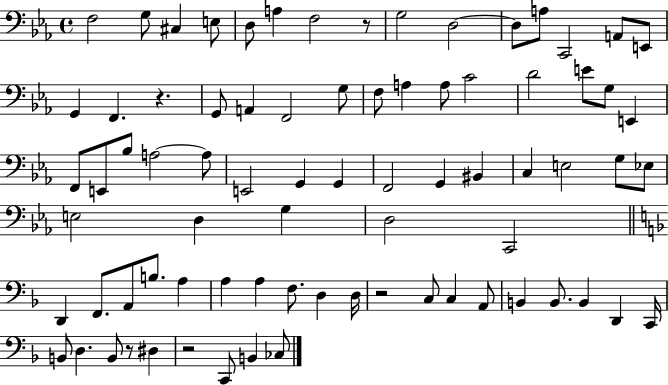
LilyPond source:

{
  \clef bass
  \time 4/4
  \defaultTimeSignature
  \key ees \major
  f2 g8 cis4 e8 | d8 a4 f2 r8 | g2 d2~ | d8 a8 c,2 a,8 e,8 | \break g,4 f,4. r4. | g,8 a,4 f,2 g8 | f8 a4 a8 c'2 | d'2 e'8 g8 e,4 | \break f,8 e,8 bes8 a2~ a8 | e,2 g,4 g,4 | f,2 g,4 bis,4 | c4 e2 g8 ees8 | \break e2 d4 g4 | d2 c,2 | \bar "||" \break \key d \minor d,4 f,8. a,8 b8. a4 | a4 a4 f8. d4 d16 | r2 c8 c4 a,8 | b,4 b,8. b,4 d,4 c,16 | \break b,8 d4. b,8 r8 dis4 | r2 c,8 b,4 ces8 | \bar "|."
}